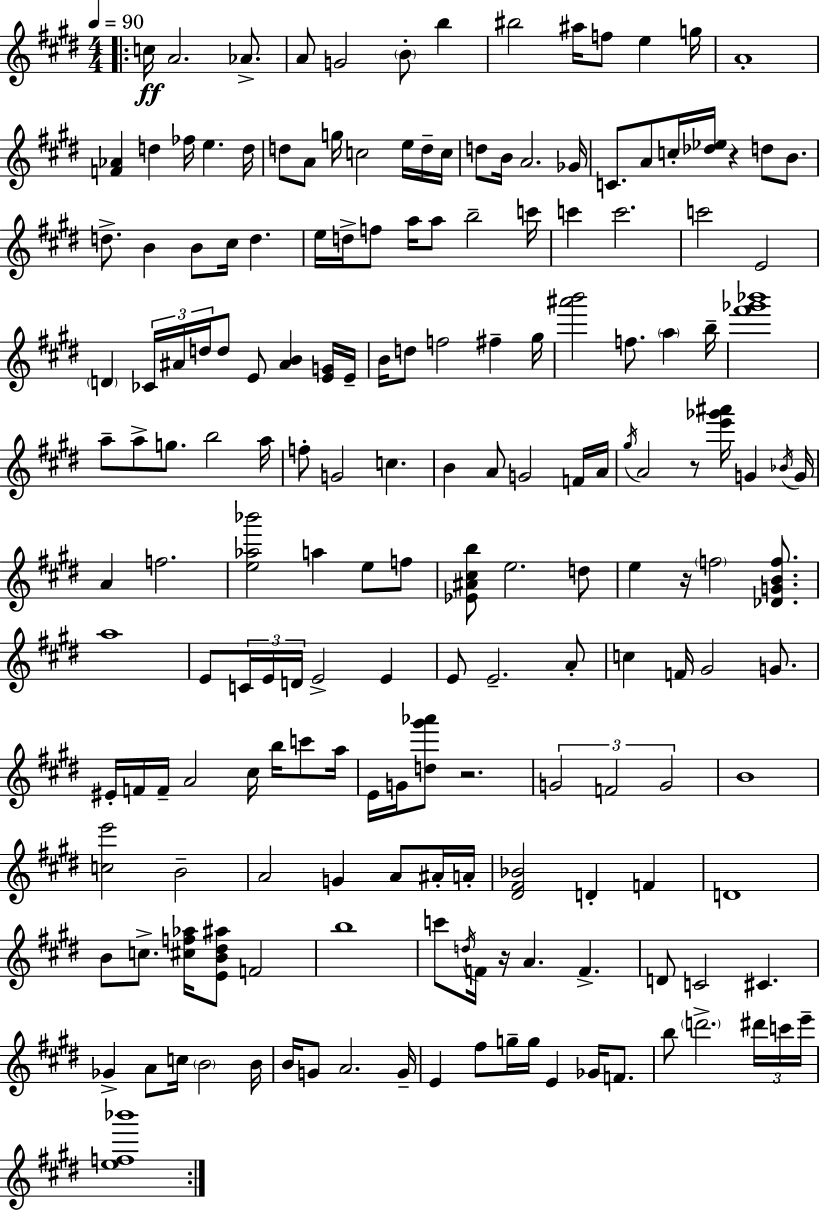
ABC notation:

X:1
T:
M:4/4
L:1/8
Q:1/4=90
K:E
|: !ff!=c/2 A6 !accent!_A3/2 | A =G4 .B b2 | ^b4 ^a/2 =f e2 =g/2 | .A8 |
[=F_A]2 =d2 _f/2 e3 =d/2 | =d A =g/2 =c4 e/2 !tenuto!=d/2 =c/2 | =d B/2 A6 _G/2 | =C3/2 A .=c/2 [_d_e]/2 z2 =d B3/2 |
!accent!=d3/2 B2 B c/2 =d3 | e/2 !accent!=d/2 =f a/2 a !tenuto!b4 =c'/2 | =c'2 =c'6 | =c'4 E4 |
=D2 (3_C/2 ^A/2 =d/2 =d E [^AB]2 [E=G]/2 !tenuto!E/2 | B/2 =d =f4 !tenuto!^f2 g/2 | [^a'b']4 =f3/2 =a2 !tenuto!b/2 | [f'_g'_b']8 |
!tenuto!a !accent!a =g3/2 b4 a/2 | .=f =G4 =c3 | B2 A =G4 =F/2 A/2 | {/g/2} A4 z [e'_g'^a']/2 =G2 {/_B/2} =G/2 |
A2 =f6 | [e_a_b']4 =a2 e =f | [_E^Acb] =e6 =d | e2 z/2 =f4 [_D=GB=f]3/2 |
a8 | E (3=C/2 E/2 =D/2 !accent!E4 E2 | E !tenuto!E6 .A | =c2 =F/2 G4 =G3/2 |
.^E/2 =F/2 !tenuto!=F/2 A4 c/2 b/2 =c' a/2 | E/2 =G/2 [=d^g'_a'] z6 | (3=G4 =F4 =G4 | B8 |
[=ce']4 !tenuto!B4 | A4 =G2 A .^A/2 .=A/2 | [DF_B]4 .=D2 =F2 | =D8 |
B !accent!=c3/2 [^c=f_a]/2 [EBd^a] =F4 | b8 | =c' {/=d/2} =F/2 z/2 A3 !accent!=F3 | =D =C4 ^C3 |
!accent!_G2 A =c/2 B4 B/2 | B/2 =G A6 !tenuto!=G/2 | E2 f !tenuto!=g/2 =g/2 E2 _G/2 =F3/2 | b !accent!=d'6 (3^d'/2 =c'/2 !tenuto!e'/2 |
[e=f_b']8 :|